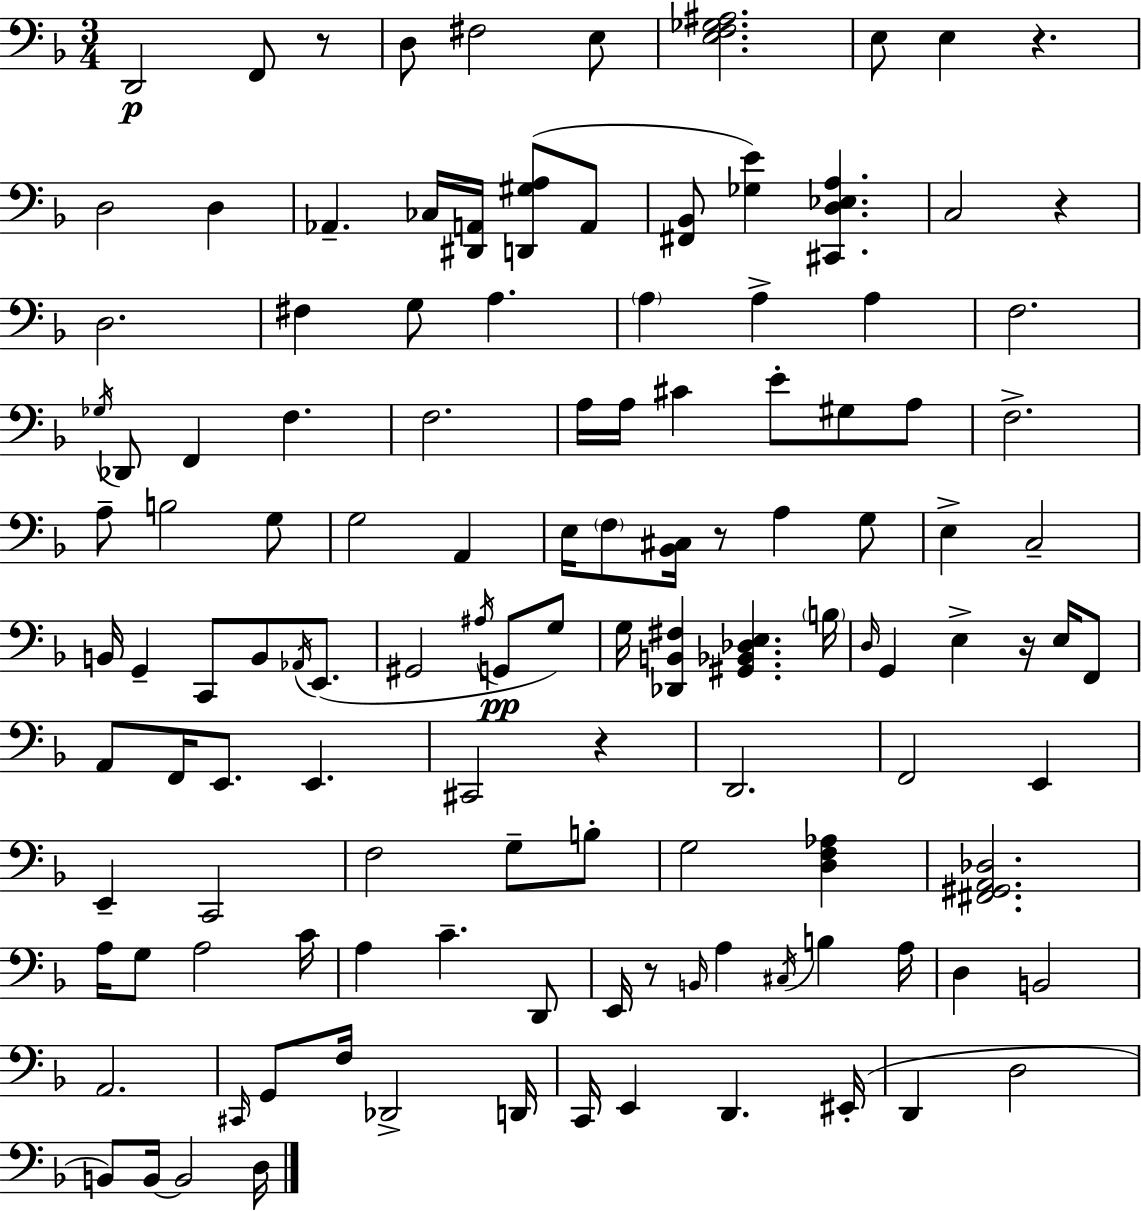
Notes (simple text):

D2/h F2/e R/e D3/e F#3/h E3/e [E3,F3,Gb3,A#3]/h. E3/e E3/q R/q. D3/h D3/q Ab2/q. Cb3/s [D#2,A2]/s [D2,G#3,A3]/e A2/e [F#2,Bb2]/e [Gb3,E4]/q [C#2,D3,Eb3,A3]/q. C3/h R/q D3/h. F#3/q G3/e A3/q. A3/q A3/q A3/q F3/h. {Gb3/s} Db2/e F2/q F3/q. F3/h. A3/s A3/s C#4/q E4/e G#3/e A3/e F3/h. A3/e B3/h G3/e G3/h A2/q E3/s F3/e [Bb2,C#3]/s R/e A3/q G3/e E3/q C3/h B2/s G2/q C2/e B2/e {Ab2/s} E2/e. G#2/h {A#3/s} G2/e G3/e G3/s [Db2,B2,F#3]/q [G#2,Bb2,Db3,E3]/q. B3/s {D3/s} G2/q E3/q R/s E3/s F2/e A2/e F2/s E2/e. E2/q. C#2/h R/q D2/h. F2/h E2/q E2/q C2/h F3/h G3/e B3/e G3/h [D3,F3,Ab3]/q [F#2,G#2,A2,Db3]/h. A3/s G3/e A3/h C4/s A3/q C4/q. D2/e E2/s R/e {B2/s} A3/q {C#3/s} B3/q A3/s D3/q B2/h A2/h. {C#2/s} G2/e F3/s Db2/h D2/s C2/s E2/q D2/q. E#2/s D2/q D3/h B2/e B2/s B2/h D3/s